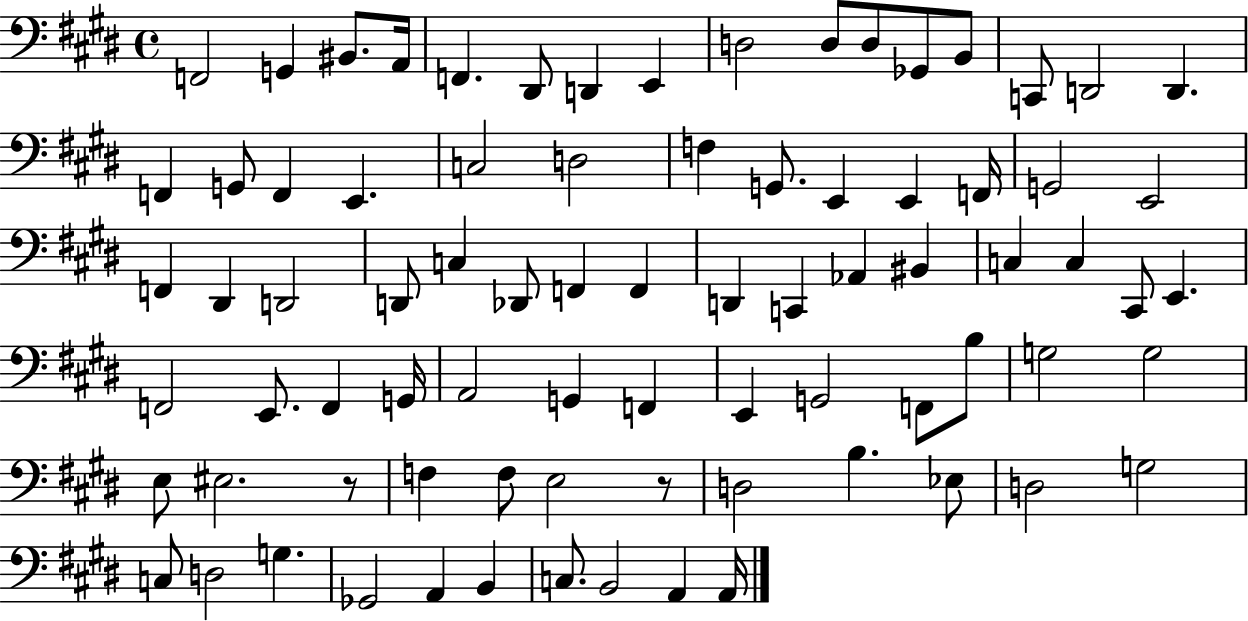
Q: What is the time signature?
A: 4/4